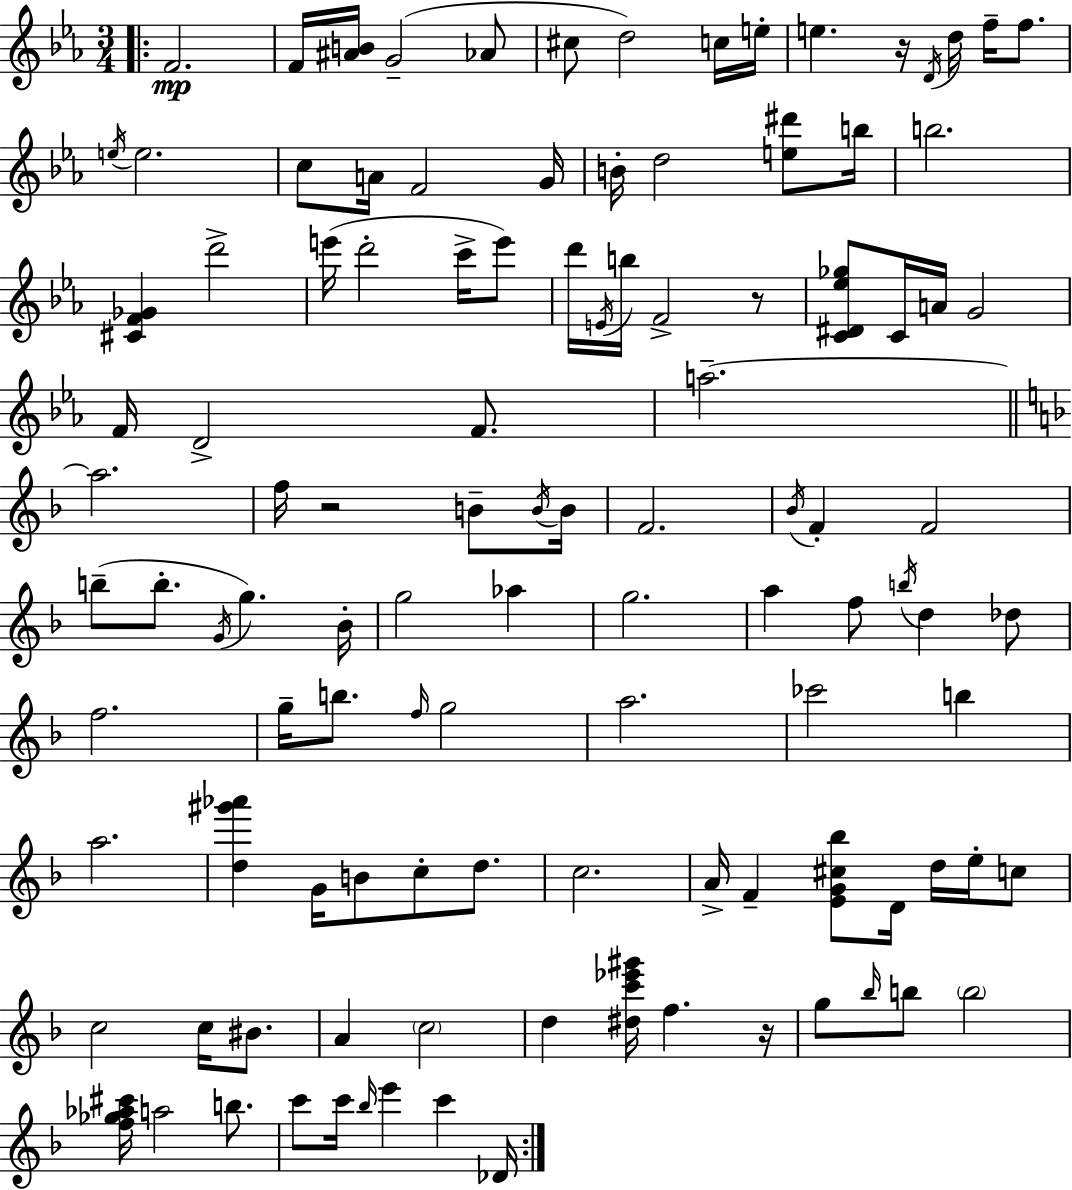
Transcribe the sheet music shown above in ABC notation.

X:1
T:
M:3/4
L:1/8
K:Cm
|: !mp!F6 | F/2 [^A=B]/2 (!tenuto!G4 _A | ^c d4) =c/2 .=e/2 | =e3 z/2 {/D/2} d/2 !tenuto!f/2 f3/2 |
{/=e/2} =e6 | c =A/2 F4 G/2 | .=B/2 d4 [=e^d'] =b/2 | =b6 |
[^CF_G]2 !accent!d'4 | (=e'/2 .d'4 !accent!c'/2 =e') | d'/2 {/=E/2} =b/2 !accent!F4 z | [C^De_g] C/2 =A/2 =G4 |
F/2 !accent!D4 F3/2 | !tenuto!=a6- ||
K:F
a6 | f/2 z4 !tenuto!=B {/=B/2} =B/2 | F6 | {/B/2} .F2 F4 |
(!tenuto!=b .=b3/2 {/G/2} g3) ._B/2 | g4 _a2 | g6 | a2 f {/=b/2} d2 _d |
f6 | !tenuto!g/2 =b3/2 {f/2} g4 | a6 | _c'4 =b2 |
a6 | [d^g'_a']2 =G/2 =B .c d3/2 | c6 | !accent!A/2 !tenuto!F2 [EG^cb] D/2 d/2 .e/2 =c |
c4 c/2 ^B3/2 | A2 c4 | d2 [^dc'_e'^g']/2 f3 z/2 | g {b/2} =b =b4 |
[f_g_a^c']/2 =a4 =b3/2 | c' c'/2 {b/2} e'2 c'2 _D/2 :|